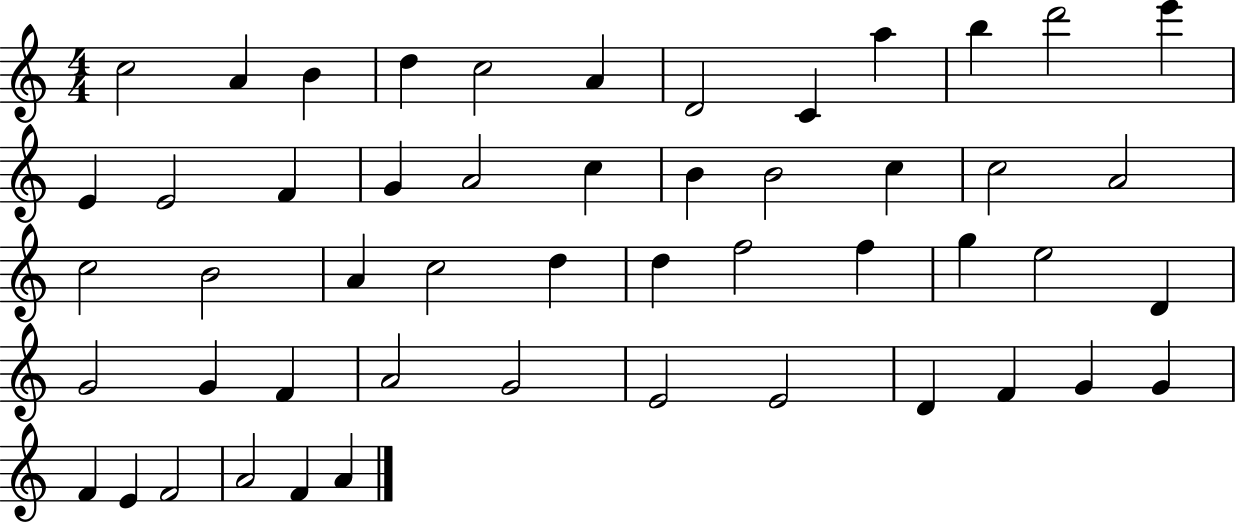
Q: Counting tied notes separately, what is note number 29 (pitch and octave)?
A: D5